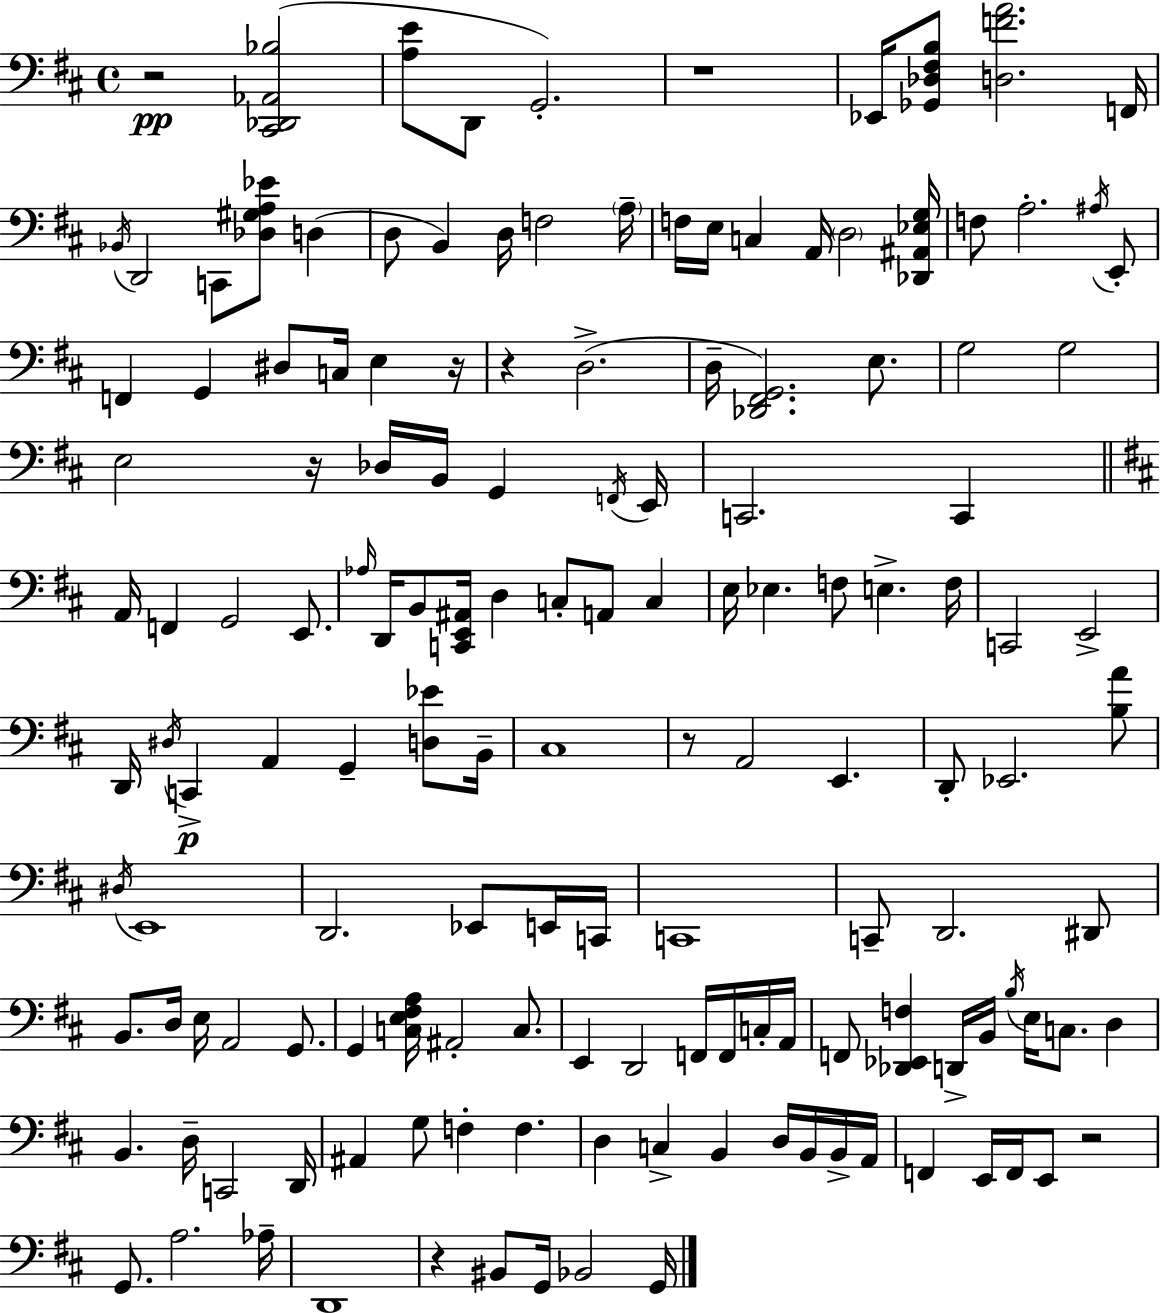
{
  \clef bass
  \time 4/4
  \defaultTimeSignature
  \key d \major
  r2\pp <cis, des, aes, bes>2( | <a e'>8 d,8 g,2.-.) | r1 | ees,16 <ges, des fis b>8 <d f' a'>2. f,16 | \break \acciaccatura { bes,16 } d,2 c,8 <des gis a ees'>8 d4( | d8 b,4) d16 f2 \parenthesize a16-- | f16 e16 c4 a,16 \parenthesize d2 <des, ais, ees g>16 | f8 a2.-. \acciaccatura { ais16 } e,8-. | \break f,4 g,4 dis8 c16 e4 r16 | r4 d2.->( | d16-- <des, fis, g,>2.) e8. | g2 g2 | \break e2 r16 des16 b,16 g,4 \acciaccatura { f,16 } e,16 | c,2. c,4 | \bar "||" \break \key d \major a,16 f,4 g,2 e,8. | \grace { aes16 } d,16 b,8 <c, e, ais,>16 d4 c8-. a,8 c4 | e16 ees4. f8 e4.-> f16 | c,2 e,2-> | \break d,16 \acciaccatura { dis16 } c,4->\p a,4 g,4-- <d ees'>8 b,16-- | cis1 | r8 a,2 e,4. | d,8-. ees,2. <b a'>8 | \break \acciaccatura { dis16 } e,1 | d,2. ees,8 e,16 c,16 | c,1 | c,8-- d,2. dis,8 | \break b,8. d16 e16 a,2 g,8. | g,4 <c e fis a>16 ais,2-. c8. | e,4 d,2 f,16 f,16 c16-. a,16 | f,8 <des, ees, f>4 d,16-> b,16 \acciaccatura { b16 } e16 c8. d4 | \break b,4. d16-- c,2 d,16 | ais,4 g8 f4-. f4. | d4 c4-> b,4 d16 b,16 b,16-> a,16 | f,4 e,16 f,16 e,8 r2 | \break g,8. a2. aes16-- | d,1 | r4 bis,8 g,16 bes,2 g,16 | \bar "|."
}